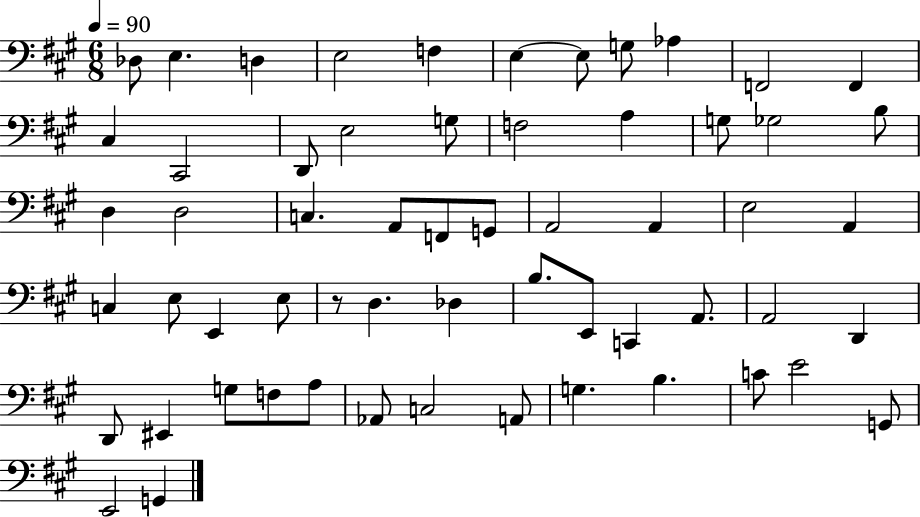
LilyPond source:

{
  \clef bass
  \numericTimeSignature
  \time 6/8
  \key a \major
  \tempo 4 = 90
  des8 e4. d4 | e2 f4 | e4~ e8 g8 aes4 | f,2 f,4 | \break cis4 cis,2 | d,8 e2 g8 | f2 a4 | g8 ges2 b8 | \break d4 d2 | c4. a,8 f,8 g,8 | a,2 a,4 | e2 a,4 | \break c4 e8 e,4 e8 | r8 d4. des4 | b8. e,8 c,4 a,8. | a,2 d,4 | \break d,8 eis,4 g8 f8 a8 | aes,8 c2 a,8 | g4. b4. | c'8 e'2 g,8 | \break e,2 g,4 | \bar "|."
}